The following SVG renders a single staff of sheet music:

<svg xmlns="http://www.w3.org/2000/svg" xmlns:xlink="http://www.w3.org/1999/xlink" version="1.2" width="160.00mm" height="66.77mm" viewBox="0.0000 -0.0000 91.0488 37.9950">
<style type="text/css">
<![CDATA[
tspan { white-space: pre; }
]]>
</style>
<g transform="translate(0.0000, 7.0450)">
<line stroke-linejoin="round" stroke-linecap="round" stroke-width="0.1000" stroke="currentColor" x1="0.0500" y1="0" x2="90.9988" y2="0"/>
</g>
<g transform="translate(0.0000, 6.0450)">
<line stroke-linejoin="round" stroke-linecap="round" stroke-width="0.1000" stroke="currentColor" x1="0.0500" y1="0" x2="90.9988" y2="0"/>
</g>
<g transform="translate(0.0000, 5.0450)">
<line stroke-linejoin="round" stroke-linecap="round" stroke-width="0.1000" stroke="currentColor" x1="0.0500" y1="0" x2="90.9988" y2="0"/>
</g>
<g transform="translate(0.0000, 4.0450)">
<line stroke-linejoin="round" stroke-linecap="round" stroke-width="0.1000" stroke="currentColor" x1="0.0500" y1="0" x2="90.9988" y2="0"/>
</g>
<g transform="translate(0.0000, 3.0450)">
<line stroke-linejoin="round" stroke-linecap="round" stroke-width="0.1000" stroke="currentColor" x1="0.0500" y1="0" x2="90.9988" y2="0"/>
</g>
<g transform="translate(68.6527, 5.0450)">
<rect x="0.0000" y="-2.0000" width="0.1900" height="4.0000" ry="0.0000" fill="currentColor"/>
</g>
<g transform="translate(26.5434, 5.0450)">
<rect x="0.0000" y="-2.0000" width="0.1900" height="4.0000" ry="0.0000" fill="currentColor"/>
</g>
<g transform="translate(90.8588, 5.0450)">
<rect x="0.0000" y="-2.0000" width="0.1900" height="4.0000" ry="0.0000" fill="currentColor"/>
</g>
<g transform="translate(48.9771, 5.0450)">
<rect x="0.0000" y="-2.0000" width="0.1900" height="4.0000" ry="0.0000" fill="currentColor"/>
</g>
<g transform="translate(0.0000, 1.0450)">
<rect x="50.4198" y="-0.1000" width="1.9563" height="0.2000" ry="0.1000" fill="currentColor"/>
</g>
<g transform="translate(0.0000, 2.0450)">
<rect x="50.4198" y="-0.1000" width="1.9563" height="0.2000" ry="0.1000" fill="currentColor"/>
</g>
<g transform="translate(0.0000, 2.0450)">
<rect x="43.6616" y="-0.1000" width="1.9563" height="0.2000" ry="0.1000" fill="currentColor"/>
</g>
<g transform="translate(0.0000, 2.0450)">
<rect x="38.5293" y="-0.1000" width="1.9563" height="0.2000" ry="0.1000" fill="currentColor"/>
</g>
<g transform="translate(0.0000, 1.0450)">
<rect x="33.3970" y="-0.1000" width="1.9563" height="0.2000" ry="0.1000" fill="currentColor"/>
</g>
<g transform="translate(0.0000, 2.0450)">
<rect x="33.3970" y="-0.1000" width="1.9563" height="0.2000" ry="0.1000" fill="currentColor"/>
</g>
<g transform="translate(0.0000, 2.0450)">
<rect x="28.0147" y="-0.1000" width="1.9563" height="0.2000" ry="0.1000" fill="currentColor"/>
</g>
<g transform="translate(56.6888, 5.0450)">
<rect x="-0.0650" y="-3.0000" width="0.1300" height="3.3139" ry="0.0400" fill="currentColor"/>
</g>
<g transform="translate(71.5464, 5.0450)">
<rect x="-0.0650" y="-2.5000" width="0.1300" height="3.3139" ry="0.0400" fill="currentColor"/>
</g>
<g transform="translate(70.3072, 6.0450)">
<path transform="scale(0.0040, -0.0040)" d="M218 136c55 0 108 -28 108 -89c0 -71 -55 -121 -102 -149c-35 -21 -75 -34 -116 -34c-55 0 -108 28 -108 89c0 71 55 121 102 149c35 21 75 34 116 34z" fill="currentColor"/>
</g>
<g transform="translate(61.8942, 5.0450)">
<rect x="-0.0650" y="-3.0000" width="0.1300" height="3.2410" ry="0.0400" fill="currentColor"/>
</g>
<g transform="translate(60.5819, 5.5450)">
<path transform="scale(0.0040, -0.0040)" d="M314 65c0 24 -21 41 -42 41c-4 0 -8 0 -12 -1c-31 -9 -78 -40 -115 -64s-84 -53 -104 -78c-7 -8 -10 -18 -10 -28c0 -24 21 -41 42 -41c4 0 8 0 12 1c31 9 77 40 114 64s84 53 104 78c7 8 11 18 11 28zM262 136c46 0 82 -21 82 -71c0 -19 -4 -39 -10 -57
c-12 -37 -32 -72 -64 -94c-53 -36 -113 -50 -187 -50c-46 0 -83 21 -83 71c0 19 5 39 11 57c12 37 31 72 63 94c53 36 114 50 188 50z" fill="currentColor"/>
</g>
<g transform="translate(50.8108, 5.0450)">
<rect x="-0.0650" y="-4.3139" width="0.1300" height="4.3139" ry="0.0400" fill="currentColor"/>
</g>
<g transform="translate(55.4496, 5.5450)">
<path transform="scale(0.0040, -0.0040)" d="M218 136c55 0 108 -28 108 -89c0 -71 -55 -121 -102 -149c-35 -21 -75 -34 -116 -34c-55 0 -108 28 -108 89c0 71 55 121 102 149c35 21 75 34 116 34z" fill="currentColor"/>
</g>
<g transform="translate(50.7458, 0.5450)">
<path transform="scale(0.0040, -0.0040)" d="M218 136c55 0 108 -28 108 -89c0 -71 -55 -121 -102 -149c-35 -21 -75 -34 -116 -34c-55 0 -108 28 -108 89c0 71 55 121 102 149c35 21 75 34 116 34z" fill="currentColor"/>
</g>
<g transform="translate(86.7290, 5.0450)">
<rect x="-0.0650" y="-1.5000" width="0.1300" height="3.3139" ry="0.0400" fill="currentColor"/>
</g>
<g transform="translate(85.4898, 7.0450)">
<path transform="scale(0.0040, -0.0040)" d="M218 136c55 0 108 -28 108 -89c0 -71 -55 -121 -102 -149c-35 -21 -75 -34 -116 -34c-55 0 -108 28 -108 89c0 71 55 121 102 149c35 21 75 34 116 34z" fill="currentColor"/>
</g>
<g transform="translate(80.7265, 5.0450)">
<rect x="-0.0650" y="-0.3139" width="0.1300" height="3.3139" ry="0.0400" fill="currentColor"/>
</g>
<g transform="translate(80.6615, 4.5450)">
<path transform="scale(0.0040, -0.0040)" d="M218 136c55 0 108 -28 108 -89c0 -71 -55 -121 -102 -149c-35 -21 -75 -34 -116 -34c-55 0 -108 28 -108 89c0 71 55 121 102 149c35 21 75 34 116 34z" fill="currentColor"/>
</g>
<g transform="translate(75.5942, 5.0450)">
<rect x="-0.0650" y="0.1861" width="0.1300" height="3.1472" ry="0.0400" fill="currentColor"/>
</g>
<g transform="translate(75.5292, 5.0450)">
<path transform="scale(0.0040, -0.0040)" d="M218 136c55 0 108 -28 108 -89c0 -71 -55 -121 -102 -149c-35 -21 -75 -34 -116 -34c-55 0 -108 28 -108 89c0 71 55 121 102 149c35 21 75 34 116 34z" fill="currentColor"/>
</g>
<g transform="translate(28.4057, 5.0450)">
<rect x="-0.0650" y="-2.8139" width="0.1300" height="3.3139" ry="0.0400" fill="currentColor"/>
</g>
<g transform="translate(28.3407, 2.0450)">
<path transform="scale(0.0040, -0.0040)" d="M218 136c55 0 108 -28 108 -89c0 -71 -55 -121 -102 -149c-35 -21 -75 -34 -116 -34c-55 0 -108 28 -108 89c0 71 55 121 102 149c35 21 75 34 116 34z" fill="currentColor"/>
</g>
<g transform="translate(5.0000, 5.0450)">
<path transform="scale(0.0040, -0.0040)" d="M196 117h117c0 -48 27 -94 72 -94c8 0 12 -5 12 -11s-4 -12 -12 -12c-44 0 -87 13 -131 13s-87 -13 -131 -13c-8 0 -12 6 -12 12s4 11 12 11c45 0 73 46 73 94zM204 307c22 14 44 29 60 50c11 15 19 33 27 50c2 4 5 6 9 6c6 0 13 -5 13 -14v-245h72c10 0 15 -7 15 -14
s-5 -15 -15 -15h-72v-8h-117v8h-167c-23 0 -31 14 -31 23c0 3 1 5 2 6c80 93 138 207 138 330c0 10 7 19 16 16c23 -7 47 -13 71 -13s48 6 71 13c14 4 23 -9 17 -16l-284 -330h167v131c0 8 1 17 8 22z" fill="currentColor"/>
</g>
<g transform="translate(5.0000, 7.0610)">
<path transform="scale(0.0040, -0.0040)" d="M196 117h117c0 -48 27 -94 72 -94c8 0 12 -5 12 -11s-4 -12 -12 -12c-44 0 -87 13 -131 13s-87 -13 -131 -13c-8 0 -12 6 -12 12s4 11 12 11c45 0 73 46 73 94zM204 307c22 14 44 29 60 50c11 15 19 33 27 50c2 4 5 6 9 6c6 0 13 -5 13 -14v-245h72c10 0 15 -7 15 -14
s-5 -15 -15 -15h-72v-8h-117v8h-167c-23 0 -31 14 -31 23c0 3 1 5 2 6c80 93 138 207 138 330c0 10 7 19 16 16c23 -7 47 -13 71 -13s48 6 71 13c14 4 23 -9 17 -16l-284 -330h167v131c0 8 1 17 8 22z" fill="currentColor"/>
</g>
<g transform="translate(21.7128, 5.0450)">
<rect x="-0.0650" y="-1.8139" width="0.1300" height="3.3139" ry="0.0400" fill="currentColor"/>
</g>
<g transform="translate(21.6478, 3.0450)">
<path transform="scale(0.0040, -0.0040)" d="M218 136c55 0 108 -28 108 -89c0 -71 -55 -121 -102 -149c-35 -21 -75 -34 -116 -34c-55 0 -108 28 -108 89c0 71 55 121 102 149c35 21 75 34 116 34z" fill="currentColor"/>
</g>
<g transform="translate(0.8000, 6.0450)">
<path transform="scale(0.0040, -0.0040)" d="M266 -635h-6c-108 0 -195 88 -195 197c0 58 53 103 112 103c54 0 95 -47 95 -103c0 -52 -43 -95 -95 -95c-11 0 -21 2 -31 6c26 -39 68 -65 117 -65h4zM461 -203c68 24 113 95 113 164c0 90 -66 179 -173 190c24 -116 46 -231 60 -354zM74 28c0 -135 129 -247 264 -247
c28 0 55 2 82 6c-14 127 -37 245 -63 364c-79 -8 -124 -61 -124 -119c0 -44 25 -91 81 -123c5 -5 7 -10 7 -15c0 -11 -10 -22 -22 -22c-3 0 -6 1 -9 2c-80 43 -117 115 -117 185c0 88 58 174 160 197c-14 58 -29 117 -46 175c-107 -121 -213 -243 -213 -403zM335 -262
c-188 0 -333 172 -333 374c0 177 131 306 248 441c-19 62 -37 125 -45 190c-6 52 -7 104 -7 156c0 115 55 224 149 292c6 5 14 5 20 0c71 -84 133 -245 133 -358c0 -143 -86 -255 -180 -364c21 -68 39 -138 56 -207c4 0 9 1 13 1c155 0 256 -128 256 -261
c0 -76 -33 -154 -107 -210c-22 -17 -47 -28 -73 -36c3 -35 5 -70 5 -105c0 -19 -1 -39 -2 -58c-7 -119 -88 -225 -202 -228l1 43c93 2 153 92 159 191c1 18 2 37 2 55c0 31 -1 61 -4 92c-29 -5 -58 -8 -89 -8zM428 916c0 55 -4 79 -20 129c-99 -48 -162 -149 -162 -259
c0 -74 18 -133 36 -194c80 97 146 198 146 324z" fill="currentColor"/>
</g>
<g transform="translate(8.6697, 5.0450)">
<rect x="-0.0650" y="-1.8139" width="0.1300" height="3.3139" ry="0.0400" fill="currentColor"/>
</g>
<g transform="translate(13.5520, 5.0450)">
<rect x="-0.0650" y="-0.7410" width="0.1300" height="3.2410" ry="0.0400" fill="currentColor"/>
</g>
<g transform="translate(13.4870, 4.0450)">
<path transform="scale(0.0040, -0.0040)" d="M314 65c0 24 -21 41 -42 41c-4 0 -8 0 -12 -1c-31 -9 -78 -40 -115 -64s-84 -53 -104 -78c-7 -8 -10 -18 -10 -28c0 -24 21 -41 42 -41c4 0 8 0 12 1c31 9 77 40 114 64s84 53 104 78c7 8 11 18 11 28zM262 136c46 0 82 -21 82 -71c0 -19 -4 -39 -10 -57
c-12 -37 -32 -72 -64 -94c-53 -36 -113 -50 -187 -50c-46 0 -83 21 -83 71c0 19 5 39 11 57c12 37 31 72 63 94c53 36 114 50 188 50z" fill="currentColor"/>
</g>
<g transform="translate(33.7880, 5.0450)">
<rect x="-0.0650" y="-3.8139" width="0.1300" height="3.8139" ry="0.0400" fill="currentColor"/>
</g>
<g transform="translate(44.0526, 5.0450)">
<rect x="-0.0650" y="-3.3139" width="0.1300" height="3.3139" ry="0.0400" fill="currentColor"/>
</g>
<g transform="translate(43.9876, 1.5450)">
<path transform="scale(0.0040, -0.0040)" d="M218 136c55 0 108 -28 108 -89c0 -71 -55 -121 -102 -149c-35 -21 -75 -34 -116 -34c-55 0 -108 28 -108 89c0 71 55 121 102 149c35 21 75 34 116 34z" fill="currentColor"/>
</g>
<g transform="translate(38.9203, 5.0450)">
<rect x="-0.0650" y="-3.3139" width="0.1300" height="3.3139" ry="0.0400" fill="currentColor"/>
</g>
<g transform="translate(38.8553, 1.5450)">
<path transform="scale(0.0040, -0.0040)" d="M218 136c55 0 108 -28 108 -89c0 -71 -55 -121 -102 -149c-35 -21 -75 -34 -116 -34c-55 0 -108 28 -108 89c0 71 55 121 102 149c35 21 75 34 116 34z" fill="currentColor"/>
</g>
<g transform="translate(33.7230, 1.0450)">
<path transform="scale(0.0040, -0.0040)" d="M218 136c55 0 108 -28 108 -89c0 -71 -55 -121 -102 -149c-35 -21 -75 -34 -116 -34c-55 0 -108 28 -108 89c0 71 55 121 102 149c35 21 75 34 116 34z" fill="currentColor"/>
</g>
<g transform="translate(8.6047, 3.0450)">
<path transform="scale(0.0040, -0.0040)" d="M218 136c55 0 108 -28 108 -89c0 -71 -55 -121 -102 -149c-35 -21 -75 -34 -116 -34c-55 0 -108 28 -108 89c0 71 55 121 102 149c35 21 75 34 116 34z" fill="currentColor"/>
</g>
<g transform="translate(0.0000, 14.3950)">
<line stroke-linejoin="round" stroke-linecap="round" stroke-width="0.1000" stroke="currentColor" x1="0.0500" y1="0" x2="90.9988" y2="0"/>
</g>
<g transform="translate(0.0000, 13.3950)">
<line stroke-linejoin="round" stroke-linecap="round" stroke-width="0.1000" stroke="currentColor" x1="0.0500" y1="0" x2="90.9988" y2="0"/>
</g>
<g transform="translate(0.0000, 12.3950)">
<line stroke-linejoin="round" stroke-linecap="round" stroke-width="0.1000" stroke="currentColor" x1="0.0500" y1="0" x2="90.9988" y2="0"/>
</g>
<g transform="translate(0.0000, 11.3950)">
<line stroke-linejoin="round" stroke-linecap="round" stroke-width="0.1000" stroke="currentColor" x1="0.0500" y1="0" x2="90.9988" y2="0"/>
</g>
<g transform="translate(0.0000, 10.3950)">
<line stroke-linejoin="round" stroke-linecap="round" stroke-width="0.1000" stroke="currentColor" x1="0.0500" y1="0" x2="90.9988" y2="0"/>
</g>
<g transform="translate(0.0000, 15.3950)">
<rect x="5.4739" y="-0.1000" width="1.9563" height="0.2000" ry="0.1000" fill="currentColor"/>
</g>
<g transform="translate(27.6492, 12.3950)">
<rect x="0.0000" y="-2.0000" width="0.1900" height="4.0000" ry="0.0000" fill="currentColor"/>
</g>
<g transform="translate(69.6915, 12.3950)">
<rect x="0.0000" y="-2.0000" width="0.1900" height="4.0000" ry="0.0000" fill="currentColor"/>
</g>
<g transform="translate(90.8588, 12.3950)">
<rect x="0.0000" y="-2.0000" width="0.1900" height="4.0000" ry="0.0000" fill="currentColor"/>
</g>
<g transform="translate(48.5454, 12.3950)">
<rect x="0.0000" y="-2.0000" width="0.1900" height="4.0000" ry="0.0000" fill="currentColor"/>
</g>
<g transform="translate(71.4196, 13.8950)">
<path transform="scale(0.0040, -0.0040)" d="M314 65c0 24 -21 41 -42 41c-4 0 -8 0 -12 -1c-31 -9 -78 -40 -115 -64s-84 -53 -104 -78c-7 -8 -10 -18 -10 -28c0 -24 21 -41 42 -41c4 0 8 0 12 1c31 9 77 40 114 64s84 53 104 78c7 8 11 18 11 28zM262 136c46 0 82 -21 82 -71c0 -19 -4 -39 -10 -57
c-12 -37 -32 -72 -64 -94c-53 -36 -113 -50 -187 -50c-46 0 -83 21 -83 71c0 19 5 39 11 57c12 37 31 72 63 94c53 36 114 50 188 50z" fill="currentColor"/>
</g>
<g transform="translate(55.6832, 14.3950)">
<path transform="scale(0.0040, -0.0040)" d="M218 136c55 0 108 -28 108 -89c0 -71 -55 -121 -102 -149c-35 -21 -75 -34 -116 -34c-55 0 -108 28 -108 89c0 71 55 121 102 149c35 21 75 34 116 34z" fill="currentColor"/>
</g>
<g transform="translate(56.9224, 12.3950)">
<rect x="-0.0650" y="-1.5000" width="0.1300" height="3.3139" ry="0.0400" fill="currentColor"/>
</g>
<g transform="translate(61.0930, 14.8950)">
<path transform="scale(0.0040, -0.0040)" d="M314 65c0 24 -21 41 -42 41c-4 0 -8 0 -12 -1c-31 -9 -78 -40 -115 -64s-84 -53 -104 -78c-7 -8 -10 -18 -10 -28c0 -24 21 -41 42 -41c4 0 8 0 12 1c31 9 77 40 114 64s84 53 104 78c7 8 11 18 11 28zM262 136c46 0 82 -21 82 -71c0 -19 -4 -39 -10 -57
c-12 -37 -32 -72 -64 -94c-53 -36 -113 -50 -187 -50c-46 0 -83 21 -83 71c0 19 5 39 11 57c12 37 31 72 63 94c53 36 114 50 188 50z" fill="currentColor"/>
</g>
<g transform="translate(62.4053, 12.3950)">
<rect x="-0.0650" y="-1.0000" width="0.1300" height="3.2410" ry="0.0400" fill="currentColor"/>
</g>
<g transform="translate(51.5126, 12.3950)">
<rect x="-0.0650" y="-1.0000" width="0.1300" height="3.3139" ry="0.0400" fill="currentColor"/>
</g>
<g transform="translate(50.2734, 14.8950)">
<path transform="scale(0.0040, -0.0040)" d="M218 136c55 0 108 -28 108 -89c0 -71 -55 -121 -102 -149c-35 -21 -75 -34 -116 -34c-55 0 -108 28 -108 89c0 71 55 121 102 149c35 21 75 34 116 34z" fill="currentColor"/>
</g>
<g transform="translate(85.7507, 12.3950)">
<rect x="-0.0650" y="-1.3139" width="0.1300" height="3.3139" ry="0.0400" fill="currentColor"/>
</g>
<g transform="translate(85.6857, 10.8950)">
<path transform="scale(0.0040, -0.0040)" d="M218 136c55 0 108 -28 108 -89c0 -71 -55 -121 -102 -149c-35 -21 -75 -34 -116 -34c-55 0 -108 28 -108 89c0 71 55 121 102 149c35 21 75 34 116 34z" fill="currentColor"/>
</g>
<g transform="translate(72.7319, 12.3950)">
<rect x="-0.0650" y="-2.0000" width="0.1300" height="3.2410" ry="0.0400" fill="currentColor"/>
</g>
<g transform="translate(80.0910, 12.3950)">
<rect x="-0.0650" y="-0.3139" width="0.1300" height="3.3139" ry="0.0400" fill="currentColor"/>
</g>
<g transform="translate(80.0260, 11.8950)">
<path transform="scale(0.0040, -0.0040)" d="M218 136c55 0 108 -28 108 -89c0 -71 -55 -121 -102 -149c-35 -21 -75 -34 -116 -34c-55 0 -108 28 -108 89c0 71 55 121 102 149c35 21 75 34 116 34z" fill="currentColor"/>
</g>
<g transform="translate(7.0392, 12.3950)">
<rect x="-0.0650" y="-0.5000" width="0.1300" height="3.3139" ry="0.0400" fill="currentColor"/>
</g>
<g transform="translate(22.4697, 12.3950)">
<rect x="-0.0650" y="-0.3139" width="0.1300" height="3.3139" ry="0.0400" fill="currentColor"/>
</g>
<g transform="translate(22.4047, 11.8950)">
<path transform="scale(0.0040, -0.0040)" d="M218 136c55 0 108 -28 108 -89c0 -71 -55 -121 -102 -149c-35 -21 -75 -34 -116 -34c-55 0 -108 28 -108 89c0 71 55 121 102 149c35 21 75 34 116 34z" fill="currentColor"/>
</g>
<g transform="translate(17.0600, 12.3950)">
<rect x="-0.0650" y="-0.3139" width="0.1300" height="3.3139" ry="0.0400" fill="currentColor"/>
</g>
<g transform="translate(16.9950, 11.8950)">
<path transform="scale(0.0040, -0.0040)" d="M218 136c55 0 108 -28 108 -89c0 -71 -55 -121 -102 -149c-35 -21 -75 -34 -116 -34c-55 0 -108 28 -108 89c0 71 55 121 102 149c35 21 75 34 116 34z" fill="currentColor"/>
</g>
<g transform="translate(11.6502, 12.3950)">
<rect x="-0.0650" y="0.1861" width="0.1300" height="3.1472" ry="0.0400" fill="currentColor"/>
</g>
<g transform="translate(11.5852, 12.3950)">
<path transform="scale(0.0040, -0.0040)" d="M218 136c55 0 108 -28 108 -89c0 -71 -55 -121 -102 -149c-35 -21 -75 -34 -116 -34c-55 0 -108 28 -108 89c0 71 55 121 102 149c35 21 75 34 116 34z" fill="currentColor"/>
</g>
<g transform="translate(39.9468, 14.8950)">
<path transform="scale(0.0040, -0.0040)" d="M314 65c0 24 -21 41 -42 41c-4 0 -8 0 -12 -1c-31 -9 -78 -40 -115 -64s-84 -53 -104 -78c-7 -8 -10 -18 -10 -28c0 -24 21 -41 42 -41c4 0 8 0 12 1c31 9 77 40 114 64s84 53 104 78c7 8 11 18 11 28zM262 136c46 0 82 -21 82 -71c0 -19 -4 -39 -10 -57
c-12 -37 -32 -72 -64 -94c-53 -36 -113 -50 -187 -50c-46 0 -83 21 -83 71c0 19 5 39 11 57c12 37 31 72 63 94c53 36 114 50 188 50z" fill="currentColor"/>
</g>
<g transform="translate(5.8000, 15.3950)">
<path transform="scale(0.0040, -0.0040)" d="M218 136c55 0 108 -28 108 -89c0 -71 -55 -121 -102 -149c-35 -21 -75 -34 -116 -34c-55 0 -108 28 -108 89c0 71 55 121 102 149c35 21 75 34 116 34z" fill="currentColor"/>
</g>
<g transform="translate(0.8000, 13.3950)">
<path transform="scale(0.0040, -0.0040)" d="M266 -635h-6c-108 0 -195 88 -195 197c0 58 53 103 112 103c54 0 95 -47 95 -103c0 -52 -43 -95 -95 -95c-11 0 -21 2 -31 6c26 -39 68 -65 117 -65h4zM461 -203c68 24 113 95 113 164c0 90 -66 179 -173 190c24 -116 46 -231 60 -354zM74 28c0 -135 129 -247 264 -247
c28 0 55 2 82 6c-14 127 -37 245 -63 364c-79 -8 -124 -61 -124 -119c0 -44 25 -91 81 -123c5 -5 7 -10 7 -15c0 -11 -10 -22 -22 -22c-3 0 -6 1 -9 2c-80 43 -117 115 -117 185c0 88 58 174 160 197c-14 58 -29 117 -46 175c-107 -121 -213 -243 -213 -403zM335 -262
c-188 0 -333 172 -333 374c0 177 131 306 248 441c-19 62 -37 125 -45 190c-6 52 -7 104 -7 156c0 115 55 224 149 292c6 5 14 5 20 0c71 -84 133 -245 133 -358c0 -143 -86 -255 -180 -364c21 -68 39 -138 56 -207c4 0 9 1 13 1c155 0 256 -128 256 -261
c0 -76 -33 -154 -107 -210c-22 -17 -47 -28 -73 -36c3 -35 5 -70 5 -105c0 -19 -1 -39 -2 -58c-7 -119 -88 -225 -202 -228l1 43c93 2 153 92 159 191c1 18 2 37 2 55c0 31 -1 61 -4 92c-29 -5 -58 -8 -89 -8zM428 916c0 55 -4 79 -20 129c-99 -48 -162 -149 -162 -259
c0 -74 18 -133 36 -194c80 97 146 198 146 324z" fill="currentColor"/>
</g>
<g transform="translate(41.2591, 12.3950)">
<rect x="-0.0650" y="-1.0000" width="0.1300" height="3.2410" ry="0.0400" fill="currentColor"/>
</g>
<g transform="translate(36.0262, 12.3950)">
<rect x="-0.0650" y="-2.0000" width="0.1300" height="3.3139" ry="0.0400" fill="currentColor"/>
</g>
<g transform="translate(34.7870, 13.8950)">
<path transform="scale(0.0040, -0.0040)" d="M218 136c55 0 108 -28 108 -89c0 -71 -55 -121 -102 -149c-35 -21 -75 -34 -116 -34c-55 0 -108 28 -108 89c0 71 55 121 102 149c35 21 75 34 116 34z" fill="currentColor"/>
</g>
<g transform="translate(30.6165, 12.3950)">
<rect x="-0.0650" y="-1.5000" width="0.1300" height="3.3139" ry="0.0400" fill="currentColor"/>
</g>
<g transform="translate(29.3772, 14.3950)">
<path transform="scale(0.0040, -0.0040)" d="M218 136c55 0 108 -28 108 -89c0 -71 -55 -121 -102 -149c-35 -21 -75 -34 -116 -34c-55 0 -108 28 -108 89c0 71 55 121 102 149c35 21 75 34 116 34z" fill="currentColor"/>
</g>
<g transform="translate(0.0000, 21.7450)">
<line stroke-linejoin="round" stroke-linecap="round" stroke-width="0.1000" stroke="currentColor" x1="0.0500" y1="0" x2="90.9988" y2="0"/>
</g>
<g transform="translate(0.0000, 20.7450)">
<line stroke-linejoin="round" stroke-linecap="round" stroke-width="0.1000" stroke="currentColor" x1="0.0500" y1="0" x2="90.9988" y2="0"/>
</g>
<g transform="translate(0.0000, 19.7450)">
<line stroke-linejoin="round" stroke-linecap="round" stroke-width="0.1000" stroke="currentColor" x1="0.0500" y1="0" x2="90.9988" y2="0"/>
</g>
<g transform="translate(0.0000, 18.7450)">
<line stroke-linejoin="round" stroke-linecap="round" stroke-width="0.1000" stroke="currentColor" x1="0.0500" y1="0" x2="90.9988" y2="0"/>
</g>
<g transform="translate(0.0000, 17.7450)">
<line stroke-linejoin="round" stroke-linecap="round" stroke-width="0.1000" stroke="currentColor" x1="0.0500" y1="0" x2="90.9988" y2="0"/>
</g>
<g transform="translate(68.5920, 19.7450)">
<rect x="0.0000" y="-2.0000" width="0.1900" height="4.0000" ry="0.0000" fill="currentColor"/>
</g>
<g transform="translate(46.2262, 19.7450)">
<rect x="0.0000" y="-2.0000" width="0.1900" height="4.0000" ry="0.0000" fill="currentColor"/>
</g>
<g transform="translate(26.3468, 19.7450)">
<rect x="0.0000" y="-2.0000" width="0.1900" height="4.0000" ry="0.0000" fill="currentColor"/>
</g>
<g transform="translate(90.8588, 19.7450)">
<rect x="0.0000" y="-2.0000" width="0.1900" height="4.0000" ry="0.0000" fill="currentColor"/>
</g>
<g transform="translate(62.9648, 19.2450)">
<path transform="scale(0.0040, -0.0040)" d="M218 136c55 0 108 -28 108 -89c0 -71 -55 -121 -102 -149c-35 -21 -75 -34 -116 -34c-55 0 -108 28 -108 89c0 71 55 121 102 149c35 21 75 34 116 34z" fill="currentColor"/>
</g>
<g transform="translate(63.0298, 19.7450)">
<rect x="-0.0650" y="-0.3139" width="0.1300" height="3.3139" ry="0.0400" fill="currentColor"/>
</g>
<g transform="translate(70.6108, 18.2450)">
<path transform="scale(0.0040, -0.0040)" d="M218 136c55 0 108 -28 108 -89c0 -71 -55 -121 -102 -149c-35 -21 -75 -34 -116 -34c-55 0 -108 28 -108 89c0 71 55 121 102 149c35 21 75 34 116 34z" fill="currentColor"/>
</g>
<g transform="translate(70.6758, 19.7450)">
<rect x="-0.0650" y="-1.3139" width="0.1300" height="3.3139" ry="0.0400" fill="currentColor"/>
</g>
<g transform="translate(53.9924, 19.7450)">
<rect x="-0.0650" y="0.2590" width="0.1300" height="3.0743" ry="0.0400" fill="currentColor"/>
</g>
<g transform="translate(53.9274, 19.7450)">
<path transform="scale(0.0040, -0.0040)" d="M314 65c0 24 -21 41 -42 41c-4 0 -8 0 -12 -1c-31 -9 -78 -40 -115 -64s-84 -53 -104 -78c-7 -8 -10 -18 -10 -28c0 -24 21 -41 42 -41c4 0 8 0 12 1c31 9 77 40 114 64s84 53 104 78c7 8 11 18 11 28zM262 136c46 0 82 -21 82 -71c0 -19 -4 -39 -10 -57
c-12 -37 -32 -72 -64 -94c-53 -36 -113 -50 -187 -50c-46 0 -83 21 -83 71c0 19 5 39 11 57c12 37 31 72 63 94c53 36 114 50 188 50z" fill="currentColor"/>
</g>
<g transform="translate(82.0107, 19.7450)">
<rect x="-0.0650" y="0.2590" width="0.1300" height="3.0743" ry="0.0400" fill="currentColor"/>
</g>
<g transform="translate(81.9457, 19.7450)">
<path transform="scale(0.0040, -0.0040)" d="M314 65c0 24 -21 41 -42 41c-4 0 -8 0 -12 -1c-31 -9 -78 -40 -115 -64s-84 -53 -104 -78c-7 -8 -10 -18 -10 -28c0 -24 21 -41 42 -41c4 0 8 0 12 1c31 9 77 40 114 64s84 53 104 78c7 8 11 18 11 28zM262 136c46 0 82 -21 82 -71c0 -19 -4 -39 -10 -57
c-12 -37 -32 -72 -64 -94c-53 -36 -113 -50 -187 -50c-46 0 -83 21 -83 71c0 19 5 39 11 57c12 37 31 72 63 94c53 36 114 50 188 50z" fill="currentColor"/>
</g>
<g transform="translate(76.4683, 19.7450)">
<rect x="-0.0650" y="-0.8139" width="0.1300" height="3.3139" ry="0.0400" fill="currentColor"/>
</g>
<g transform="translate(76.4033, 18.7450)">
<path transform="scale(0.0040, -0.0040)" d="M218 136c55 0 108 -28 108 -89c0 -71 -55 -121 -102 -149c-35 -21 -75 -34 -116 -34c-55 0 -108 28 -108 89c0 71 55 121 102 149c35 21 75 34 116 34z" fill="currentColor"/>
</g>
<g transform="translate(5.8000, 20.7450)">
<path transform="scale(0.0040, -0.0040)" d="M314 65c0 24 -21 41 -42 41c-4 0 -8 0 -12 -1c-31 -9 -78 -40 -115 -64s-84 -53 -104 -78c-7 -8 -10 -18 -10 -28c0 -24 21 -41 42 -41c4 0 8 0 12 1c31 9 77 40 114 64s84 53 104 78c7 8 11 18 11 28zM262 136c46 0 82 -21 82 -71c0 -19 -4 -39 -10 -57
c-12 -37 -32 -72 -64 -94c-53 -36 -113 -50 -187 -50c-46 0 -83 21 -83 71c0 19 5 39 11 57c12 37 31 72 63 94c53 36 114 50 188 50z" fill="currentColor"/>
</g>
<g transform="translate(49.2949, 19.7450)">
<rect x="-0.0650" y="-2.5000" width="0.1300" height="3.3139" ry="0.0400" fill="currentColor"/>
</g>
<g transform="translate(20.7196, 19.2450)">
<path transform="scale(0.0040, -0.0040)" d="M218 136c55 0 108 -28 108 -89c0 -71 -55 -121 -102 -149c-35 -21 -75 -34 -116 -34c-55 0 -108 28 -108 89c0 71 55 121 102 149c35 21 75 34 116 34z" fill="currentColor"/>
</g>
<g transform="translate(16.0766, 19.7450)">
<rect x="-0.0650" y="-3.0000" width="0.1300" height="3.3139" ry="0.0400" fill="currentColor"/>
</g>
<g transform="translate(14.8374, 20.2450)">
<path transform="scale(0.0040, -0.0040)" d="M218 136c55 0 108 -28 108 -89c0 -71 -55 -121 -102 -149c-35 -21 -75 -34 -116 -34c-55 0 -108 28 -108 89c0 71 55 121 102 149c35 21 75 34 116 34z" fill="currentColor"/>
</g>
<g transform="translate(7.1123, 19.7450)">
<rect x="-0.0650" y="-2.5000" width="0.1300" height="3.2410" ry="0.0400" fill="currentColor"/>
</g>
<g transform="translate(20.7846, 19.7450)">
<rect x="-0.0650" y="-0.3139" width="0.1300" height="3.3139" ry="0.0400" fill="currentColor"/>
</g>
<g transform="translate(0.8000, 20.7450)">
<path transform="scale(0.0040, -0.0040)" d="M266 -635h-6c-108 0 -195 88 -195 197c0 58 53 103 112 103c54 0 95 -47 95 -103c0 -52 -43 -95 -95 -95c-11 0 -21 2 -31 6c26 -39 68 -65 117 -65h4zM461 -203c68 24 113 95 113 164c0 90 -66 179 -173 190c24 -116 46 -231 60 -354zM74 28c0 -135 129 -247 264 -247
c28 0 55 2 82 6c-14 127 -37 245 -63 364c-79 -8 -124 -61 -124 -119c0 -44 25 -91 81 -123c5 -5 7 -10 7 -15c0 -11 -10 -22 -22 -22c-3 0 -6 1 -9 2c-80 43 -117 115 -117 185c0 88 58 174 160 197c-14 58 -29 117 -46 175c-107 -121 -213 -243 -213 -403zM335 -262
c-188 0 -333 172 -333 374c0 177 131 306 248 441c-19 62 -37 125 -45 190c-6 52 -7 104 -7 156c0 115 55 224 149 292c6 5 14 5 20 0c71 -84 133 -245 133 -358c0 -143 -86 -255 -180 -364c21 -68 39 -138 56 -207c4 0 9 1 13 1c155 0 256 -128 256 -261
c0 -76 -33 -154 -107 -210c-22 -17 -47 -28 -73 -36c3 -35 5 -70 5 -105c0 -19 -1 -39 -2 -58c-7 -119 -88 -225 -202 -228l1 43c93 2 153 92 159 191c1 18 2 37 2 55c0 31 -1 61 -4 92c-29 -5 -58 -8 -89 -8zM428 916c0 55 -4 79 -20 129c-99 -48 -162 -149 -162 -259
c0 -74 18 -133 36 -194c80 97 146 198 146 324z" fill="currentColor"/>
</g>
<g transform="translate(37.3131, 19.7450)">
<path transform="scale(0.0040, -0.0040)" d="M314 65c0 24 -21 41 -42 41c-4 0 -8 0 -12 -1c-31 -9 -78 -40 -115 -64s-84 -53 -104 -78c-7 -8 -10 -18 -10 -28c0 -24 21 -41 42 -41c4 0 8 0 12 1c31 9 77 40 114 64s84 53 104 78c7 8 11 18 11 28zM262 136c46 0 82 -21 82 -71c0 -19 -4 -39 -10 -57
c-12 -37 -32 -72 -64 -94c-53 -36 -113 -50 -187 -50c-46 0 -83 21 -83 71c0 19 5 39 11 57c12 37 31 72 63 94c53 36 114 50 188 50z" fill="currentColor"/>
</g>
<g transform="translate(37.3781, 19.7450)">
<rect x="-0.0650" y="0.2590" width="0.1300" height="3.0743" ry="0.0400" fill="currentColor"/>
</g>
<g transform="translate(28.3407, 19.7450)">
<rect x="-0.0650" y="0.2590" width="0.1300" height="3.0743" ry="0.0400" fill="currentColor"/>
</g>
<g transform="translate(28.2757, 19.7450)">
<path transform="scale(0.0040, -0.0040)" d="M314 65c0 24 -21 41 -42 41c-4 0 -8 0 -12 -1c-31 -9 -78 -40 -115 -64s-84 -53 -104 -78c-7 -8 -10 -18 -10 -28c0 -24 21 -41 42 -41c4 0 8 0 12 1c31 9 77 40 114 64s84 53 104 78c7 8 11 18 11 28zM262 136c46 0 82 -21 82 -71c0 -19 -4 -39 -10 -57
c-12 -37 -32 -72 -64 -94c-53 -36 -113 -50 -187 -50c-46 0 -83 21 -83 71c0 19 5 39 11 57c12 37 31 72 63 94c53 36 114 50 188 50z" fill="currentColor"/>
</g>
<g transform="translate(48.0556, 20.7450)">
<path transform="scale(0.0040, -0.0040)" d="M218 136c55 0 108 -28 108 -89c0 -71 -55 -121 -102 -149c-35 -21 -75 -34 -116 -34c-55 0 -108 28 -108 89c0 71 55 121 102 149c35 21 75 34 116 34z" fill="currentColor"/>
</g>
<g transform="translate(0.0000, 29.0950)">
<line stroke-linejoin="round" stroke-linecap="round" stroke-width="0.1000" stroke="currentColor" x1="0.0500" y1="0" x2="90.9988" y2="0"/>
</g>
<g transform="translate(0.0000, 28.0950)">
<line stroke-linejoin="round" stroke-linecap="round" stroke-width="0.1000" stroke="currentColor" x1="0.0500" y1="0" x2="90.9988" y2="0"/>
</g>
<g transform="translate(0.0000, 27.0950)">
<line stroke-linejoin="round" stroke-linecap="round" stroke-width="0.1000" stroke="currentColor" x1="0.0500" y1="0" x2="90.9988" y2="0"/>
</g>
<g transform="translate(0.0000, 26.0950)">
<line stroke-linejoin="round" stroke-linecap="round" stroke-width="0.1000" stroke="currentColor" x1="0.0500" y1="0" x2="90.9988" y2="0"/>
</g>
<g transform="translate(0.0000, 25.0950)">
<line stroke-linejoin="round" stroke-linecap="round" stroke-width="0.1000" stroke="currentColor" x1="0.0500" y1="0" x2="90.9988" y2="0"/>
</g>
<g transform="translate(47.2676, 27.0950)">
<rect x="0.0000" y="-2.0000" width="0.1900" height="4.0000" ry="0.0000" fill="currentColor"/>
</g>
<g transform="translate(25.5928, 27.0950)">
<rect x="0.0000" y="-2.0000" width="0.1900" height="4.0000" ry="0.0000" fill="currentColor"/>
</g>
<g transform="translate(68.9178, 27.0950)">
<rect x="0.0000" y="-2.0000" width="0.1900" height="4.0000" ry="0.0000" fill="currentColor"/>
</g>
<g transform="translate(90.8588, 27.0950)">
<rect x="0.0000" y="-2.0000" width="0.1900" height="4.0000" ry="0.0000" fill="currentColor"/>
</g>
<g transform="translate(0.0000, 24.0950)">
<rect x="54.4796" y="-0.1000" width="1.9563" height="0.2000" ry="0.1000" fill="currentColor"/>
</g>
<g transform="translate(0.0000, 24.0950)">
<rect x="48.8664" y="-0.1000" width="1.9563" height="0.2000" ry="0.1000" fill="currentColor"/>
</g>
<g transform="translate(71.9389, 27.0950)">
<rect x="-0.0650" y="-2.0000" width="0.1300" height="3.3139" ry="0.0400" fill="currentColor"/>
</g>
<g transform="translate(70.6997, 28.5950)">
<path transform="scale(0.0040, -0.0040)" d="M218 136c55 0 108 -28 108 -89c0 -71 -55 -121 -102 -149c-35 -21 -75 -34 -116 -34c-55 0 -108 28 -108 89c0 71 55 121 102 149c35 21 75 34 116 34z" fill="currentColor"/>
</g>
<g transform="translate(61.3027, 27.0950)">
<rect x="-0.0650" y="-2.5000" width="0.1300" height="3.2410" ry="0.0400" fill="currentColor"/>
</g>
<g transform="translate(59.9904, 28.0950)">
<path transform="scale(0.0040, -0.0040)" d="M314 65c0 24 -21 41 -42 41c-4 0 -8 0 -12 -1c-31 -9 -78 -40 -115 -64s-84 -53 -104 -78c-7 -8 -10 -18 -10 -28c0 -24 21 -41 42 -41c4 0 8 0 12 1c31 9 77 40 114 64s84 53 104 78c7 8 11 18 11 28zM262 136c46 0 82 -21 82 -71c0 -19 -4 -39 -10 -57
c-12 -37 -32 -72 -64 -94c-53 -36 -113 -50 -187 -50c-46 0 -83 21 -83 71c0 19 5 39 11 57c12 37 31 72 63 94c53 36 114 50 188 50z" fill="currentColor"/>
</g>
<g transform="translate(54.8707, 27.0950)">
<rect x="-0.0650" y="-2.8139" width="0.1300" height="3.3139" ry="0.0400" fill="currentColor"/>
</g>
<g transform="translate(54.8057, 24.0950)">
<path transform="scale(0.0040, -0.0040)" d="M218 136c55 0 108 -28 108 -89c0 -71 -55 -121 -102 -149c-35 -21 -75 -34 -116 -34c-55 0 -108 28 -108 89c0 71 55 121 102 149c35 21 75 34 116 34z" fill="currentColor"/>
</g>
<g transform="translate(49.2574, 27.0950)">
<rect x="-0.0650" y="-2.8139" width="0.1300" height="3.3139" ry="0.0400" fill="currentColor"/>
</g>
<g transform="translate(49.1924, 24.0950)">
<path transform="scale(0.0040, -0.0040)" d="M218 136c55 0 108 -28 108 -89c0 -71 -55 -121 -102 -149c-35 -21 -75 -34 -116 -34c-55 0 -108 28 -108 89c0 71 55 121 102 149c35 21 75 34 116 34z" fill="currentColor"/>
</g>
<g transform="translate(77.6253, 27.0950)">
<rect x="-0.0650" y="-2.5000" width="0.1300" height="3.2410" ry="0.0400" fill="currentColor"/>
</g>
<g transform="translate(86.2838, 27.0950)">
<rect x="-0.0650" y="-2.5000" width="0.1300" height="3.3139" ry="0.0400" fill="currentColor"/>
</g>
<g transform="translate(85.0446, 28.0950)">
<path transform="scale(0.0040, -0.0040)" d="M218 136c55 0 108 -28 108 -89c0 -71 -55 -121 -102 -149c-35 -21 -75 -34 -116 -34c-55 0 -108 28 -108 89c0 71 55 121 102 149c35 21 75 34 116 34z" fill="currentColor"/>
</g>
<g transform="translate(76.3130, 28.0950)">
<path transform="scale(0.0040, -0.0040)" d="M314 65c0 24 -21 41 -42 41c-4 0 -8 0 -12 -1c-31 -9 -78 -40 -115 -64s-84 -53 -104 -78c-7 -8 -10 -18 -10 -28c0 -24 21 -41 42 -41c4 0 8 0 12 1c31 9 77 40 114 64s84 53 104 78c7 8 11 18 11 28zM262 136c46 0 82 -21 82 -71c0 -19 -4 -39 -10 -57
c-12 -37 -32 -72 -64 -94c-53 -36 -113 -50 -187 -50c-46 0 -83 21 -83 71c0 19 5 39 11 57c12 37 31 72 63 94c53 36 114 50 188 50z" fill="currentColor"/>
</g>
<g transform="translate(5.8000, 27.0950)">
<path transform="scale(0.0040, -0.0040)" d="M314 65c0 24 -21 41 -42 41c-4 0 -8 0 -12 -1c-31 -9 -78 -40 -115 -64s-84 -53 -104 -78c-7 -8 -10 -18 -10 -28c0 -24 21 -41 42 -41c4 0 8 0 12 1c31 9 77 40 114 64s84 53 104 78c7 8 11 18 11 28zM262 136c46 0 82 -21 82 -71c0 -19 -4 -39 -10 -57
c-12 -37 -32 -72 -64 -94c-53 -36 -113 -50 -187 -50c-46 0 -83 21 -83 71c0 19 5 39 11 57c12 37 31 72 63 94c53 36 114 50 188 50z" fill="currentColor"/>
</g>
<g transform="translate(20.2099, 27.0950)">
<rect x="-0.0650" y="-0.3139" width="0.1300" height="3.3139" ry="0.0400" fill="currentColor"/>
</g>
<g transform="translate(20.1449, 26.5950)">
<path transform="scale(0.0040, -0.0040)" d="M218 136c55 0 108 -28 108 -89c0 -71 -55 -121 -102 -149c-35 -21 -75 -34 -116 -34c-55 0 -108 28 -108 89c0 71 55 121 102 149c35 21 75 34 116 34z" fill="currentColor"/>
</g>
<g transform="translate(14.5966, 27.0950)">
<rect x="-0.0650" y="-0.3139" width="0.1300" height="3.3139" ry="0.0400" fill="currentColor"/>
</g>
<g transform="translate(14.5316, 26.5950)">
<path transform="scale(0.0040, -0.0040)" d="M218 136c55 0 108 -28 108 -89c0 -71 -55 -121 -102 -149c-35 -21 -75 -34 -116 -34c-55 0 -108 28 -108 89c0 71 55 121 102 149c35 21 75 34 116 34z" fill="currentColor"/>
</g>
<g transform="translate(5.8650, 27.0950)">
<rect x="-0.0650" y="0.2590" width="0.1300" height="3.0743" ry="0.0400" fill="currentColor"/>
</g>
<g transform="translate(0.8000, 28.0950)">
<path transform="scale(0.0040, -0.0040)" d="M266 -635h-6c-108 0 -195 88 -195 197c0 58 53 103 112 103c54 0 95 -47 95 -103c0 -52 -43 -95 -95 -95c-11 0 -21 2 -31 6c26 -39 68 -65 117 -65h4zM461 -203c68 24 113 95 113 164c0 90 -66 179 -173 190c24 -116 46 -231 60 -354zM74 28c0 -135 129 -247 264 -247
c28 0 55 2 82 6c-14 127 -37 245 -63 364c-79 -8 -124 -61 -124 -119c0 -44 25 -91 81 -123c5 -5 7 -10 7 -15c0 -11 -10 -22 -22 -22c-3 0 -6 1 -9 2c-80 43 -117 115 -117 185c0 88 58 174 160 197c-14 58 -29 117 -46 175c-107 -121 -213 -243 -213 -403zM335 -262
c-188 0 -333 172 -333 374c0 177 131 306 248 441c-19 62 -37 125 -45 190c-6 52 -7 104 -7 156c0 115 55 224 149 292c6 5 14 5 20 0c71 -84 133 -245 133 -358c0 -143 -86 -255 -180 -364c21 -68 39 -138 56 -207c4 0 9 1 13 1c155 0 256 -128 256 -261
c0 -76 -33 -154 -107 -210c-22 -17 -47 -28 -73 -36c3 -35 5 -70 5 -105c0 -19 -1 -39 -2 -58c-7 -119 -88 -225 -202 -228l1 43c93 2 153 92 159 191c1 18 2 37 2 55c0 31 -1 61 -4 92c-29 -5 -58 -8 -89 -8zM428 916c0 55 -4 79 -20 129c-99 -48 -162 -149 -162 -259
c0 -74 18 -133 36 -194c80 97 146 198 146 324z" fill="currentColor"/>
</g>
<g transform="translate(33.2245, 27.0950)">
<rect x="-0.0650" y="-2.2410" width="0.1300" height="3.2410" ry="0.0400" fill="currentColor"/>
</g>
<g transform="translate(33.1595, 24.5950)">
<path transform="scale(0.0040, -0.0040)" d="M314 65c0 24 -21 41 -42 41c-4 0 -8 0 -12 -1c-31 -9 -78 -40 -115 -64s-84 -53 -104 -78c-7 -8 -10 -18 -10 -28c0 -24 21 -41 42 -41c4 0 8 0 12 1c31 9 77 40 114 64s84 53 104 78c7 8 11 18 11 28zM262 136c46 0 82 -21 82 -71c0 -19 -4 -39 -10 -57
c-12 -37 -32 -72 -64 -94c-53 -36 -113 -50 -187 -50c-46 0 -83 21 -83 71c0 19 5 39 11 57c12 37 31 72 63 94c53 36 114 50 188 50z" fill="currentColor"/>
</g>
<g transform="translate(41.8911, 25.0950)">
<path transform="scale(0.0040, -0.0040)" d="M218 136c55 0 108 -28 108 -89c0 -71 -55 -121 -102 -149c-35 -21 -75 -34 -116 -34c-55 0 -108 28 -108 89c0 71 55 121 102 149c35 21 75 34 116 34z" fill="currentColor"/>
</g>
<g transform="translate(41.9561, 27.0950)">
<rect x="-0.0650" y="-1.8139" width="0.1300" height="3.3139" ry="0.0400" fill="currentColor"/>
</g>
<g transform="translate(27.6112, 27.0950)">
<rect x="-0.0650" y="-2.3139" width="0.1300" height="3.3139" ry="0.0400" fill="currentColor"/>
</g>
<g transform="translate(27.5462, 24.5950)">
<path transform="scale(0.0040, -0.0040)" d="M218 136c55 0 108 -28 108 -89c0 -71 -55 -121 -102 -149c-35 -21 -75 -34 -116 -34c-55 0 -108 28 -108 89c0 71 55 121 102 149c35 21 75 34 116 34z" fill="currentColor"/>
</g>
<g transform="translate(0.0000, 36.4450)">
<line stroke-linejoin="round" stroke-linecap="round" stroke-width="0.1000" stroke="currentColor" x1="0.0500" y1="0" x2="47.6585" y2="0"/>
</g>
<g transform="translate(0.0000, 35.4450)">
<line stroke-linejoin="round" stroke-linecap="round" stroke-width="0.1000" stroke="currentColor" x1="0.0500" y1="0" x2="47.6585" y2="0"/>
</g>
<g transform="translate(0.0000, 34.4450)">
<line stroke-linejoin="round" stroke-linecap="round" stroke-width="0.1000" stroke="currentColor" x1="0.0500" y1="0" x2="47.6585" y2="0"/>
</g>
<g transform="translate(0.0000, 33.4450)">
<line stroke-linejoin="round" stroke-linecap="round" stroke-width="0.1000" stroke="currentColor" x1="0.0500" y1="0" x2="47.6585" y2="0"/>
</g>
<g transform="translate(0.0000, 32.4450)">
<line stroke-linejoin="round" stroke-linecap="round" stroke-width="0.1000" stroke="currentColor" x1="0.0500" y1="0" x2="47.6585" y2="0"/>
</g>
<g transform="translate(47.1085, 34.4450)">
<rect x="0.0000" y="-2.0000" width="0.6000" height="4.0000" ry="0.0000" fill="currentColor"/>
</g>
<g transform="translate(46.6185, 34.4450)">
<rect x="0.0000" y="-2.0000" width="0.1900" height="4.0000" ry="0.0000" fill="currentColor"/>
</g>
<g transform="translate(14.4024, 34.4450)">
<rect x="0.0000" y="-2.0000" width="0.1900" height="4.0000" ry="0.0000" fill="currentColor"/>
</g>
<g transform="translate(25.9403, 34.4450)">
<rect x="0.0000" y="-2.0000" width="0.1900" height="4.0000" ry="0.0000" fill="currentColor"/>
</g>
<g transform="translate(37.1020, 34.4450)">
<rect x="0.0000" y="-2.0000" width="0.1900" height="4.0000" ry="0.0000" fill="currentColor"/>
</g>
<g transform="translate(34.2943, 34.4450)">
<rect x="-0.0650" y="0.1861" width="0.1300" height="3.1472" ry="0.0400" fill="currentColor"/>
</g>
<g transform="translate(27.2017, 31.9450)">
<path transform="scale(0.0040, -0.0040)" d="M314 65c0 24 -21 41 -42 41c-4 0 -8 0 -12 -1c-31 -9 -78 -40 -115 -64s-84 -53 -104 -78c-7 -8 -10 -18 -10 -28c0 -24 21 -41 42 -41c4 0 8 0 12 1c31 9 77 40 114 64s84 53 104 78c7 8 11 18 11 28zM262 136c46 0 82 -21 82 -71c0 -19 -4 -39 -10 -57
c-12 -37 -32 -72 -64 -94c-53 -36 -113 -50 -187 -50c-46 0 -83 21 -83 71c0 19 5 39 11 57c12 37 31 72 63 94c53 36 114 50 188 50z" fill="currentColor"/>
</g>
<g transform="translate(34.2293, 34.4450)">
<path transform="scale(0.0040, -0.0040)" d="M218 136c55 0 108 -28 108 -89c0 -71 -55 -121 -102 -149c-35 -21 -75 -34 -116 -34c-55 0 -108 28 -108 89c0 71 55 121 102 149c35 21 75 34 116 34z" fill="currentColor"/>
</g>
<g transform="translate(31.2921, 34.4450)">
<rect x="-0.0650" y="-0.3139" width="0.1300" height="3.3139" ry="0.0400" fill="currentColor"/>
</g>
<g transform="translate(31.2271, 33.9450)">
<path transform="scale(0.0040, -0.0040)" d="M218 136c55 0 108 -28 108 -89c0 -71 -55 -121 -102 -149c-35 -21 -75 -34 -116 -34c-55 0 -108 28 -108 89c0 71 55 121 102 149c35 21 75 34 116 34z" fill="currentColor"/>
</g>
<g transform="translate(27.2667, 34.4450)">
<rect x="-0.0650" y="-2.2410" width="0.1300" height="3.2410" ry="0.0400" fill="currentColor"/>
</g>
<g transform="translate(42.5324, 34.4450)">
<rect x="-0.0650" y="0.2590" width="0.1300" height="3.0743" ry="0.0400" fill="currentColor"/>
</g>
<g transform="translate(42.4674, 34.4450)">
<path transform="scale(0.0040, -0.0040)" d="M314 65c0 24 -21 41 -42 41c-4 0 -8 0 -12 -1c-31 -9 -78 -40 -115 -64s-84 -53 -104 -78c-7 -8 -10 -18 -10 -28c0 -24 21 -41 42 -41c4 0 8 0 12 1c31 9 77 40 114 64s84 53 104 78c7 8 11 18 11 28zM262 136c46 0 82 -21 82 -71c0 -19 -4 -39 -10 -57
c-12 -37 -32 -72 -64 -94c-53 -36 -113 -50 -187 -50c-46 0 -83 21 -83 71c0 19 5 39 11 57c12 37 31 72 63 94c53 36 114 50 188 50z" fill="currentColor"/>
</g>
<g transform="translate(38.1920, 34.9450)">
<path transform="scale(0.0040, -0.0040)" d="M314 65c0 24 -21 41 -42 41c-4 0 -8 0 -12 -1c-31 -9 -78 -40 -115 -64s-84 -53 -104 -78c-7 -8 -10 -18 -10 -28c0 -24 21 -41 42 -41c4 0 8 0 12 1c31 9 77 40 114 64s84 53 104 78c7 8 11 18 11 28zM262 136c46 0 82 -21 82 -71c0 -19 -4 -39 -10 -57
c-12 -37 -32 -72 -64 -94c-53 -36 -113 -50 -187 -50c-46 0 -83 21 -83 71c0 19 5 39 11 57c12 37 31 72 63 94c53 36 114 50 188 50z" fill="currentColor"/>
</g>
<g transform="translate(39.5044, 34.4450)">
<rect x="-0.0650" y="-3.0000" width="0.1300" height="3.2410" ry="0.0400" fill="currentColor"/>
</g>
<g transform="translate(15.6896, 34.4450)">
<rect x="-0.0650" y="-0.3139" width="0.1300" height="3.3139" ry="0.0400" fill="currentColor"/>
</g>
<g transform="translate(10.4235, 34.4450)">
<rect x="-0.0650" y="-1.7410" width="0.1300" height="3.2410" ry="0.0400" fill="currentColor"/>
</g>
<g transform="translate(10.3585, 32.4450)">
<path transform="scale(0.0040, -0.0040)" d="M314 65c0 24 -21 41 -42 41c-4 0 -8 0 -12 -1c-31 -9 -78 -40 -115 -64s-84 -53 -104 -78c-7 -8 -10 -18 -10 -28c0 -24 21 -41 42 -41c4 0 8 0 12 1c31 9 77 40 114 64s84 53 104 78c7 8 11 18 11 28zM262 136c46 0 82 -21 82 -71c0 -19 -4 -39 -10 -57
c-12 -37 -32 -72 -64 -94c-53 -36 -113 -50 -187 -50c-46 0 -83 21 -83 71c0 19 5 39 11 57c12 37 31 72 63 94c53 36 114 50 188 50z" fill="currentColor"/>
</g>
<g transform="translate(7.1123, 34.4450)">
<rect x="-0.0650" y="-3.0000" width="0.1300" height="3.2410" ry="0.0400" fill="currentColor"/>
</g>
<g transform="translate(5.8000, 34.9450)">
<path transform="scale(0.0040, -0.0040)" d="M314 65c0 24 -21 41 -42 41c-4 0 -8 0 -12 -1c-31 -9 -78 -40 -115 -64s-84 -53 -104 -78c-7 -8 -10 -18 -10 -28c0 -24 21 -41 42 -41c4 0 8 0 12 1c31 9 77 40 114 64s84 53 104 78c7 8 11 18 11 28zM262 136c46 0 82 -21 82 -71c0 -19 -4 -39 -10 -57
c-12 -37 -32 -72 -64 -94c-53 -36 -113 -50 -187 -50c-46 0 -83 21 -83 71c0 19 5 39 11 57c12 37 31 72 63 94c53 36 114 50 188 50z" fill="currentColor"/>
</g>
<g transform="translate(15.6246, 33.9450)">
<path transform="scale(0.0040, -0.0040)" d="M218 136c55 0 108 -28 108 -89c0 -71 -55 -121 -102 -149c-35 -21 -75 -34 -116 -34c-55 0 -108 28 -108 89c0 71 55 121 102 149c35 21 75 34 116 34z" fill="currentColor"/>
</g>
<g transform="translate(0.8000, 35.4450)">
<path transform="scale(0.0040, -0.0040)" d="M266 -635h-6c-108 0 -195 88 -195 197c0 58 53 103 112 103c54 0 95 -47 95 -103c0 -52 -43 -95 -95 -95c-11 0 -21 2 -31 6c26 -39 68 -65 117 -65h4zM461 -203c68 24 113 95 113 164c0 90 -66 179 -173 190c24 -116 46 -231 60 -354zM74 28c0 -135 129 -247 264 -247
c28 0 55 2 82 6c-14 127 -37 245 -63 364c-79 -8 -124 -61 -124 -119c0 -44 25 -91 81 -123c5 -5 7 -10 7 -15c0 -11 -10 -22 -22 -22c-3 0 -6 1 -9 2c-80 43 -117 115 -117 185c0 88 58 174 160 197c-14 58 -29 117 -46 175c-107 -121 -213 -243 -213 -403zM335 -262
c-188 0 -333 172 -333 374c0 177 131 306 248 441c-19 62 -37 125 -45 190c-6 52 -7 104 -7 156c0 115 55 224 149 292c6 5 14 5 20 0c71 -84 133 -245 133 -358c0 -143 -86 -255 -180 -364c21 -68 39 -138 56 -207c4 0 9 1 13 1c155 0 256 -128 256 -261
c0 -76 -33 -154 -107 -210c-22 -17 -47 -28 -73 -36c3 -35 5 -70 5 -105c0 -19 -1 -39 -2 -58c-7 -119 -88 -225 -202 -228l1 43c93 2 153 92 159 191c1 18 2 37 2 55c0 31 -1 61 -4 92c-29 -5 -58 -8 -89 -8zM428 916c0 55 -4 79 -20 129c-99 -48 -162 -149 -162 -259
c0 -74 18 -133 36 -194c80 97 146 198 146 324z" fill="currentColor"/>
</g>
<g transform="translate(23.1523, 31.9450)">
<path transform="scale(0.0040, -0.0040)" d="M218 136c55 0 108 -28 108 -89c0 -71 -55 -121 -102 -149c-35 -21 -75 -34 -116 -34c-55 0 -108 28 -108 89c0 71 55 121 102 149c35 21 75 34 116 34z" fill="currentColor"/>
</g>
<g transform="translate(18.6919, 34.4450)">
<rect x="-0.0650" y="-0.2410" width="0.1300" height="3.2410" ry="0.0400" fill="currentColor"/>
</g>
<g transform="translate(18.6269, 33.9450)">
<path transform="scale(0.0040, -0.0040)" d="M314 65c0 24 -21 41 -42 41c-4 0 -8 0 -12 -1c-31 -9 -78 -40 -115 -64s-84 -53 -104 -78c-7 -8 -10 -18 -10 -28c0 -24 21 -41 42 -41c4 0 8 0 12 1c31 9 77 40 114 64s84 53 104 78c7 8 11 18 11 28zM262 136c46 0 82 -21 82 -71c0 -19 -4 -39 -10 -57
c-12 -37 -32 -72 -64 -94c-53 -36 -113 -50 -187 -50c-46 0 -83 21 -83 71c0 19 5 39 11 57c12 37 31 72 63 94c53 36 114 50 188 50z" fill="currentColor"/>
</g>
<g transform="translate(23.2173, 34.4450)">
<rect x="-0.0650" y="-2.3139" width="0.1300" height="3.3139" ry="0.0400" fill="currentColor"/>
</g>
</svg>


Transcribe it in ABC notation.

X:1
T:
M:4/4
L:1/8
K:C
f2 d4 f2 | a2 c'2 b2 b2 | d'2 A2 A4 | G2 B2 c2 E2 |
C2 B2 c2 c2 | E2 F2 D4 | D2 E2 D4 | F4 c2 e2 |
G4 A2 c2 | B4 B4 | G2 B4 c2 | e2 d2 B4 |
B4 c2 c2 | g2 g4 f2 | a2 a2 G4 | F2 G4 G2 |
A4 f4 | c2 c4 g2 | g4 c2 B2 | A4 B4 |]